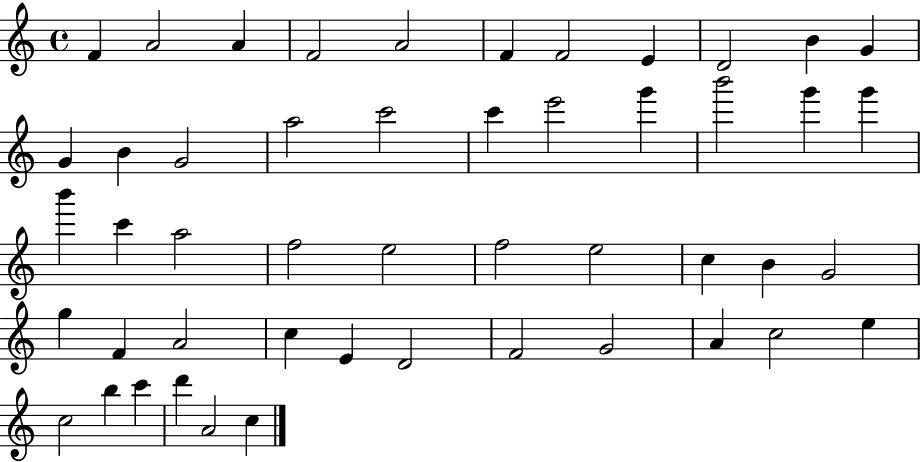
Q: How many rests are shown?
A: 0